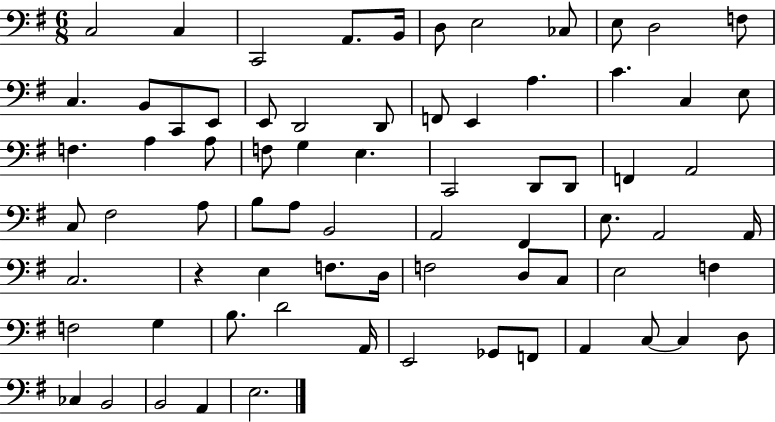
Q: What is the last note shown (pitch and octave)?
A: E3